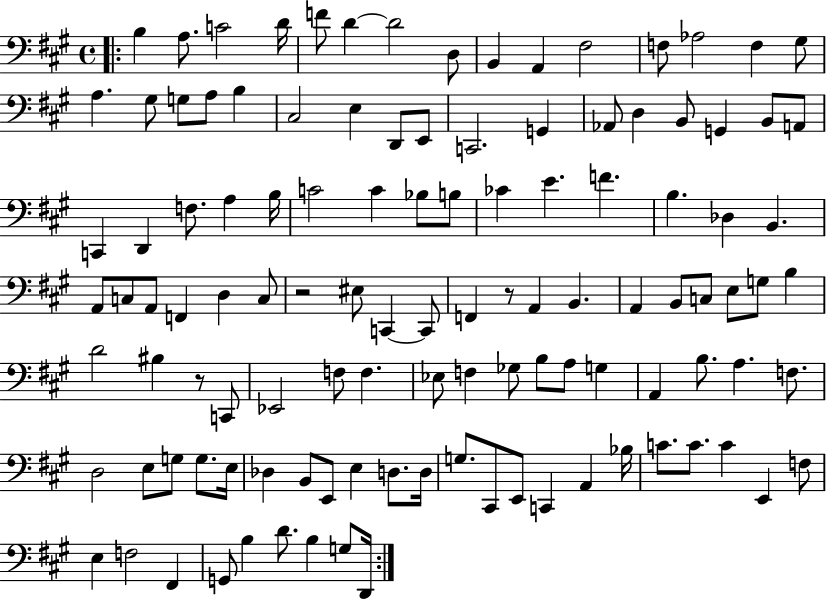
B3/q A3/e. C4/h D4/s F4/e D4/q D4/h D3/e B2/q A2/q F#3/h F3/e Ab3/h F3/q G#3/e A3/q. G#3/e G3/e A3/e B3/q C#3/h E3/q D2/e E2/e C2/h. G2/q Ab2/e D3/q B2/e G2/q B2/e A2/e C2/q D2/q F3/e. A3/q B3/s C4/h C4/q Bb3/e B3/e Cb4/q E4/q. F4/q. B3/q. Db3/q B2/q. A2/e C3/e A2/e F2/q D3/q C3/e R/h E#3/e C2/q C2/e F2/q R/e A2/q B2/q. A2/q B2/e C3/e E3/e G3/e B3/q D4/h B#3/q R/e C2/e Eb2/h F3/e F3/q. Eb3/e F3/q Gb3/e B3/e A3/e G3/q A2/q B3/e. A3/q. F3/e. D3/h E3/e G3/e G3/e. E3/s Db3/q B2/e E2/e E3/q D3/e. D3/s G3/e. C#2/e E2/e C2/q A2/q Bb3/s C4/e. C4/e. C4/q E2/q F3/e E3/q F3/h F#2/q G2/e B3/q D4/e. B3/q G3/e D2/s